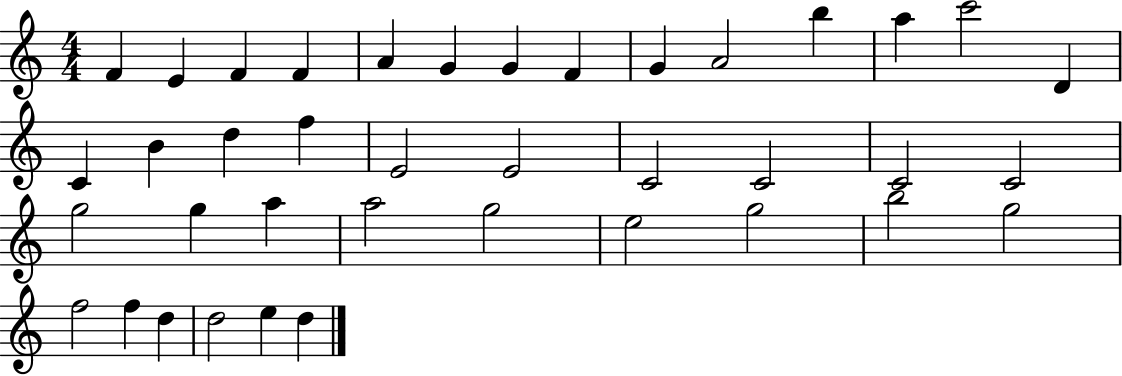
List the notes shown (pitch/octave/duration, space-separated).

F4/q E4/q F4/q F4/q A4/q G4/q G4/q F4/q G4/q A4/h B5/q A5/q C6/h D4/q C4/q B4/q D5/q F5/q E4/h E4/h C4/h C4/h C4/h C4/h G5/h G5/q A5/q A5/h G5/h E5/h G5/h B5/h G5/h F5/h F5/q D5/q D5/h E5/q D5/q